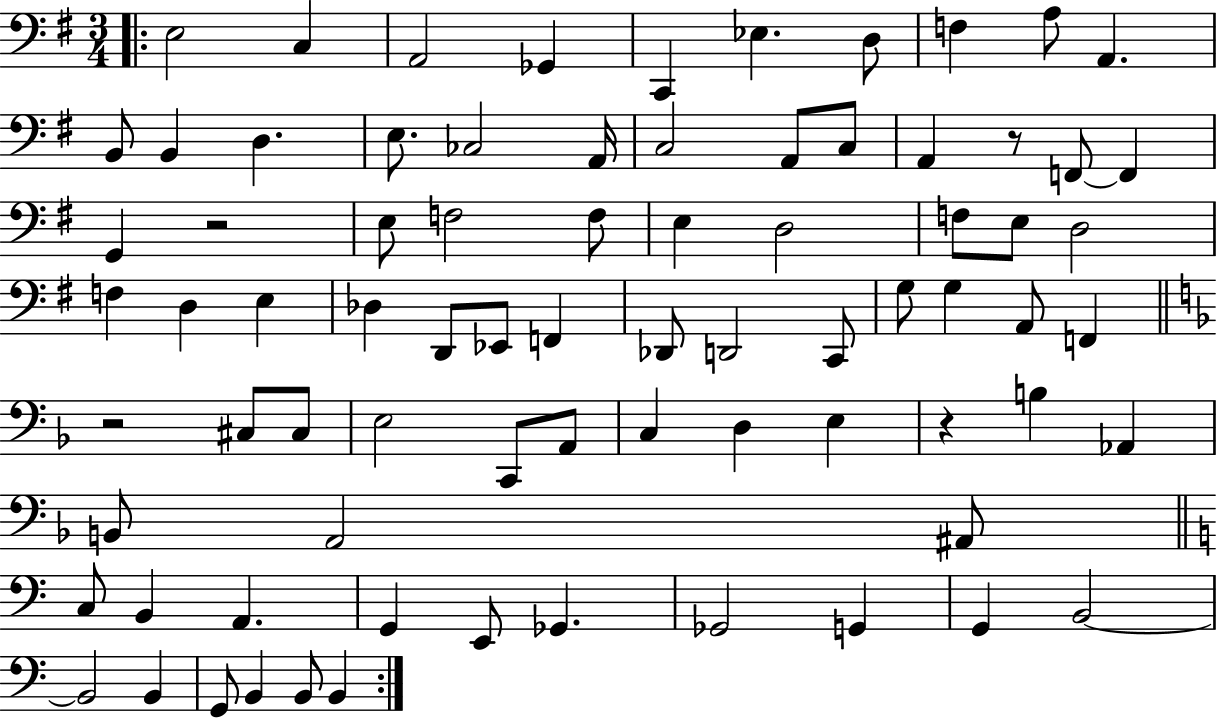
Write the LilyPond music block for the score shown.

{
  \clef bass
  \numericTimeSignature
  \time 3/4
  \key g \major
  \repeat volta 2 { \bar ".|:" e2 c4 | a,2 ges,4 | c,4 ees4. d8 | f4 a8 a,4. | \break b,8 b,4 d4. | e8. ces2 a,16 | c2 a,8 c8 | a,4 r8 f,8~ f,4 | \break g,4 r2 | e8 f2 f8 | e4 d2 | f8 e8 d2 | \break f4 d4 e4 | des4 d,8 ees,8 f,4 | des,8 d,2 c,8 | g8 g4 a,8 f,4 | \break \bar "||" \break \key d \minor r2 cis8 cis8 | e2 c,8 a,8 | c4 d4 e4 | r4 b4 aes,4 | \break b,8 a,2 ais,8 | \bar "||" \break \key a \minor c8 b,4 a,4. | g,4 e,8 ges,4. | ges,2 g,4 | g,4 b,2~ | \break b,2 b,4 | g,8 b,4 b,8 b,4 | }
}